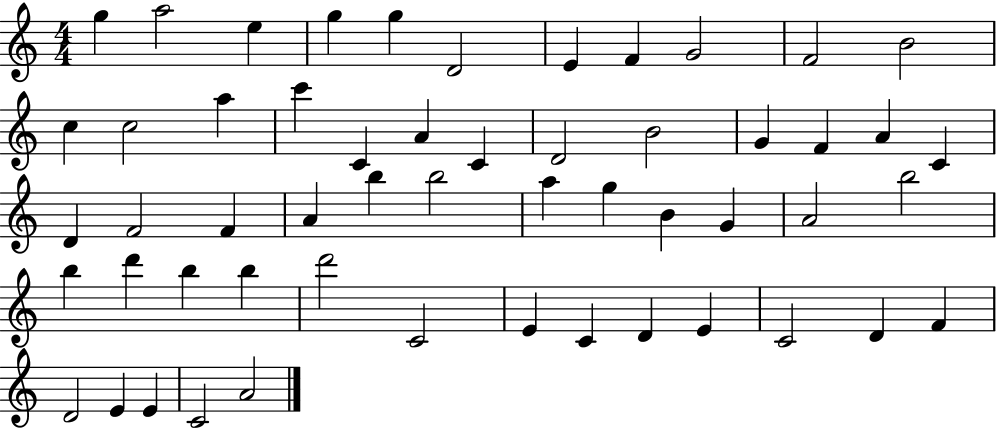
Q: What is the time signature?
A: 4/4